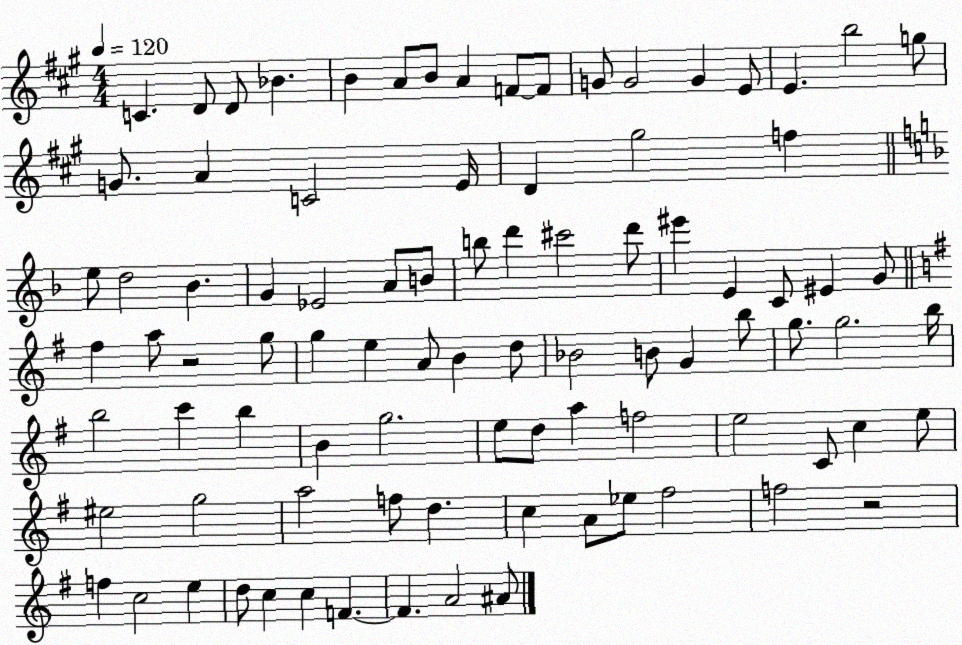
X:1
T:
M:4/4
L:1/8
Q:1/4=120
K:A
=C3 D D _B3 | B2 A B A2 =F- =F | =G =G4 =G2 E | E3 b4 =g |
=G3/2 A2 =C4 E/2 | D2 g4 =f2 ||
K:F
e d4 B3 | G2 _E4 A =B | =b d'2 ^c'4 d' | ^e'2 =E2 C ^E2 G ||
K:G
f2 a z4 g | g2 e2 A B2 d | _B4 =B G2 =b | g3/2 g6 b/2 |
b4 c'2 b2 | B2 g6 | e d a2 =f4 | e4 C c2 e |
^e4 g4 | a4 =f d3 | c2 A _e f4 | =f4 z4 |
=f2 c4 e2 | d c2 c2 =F3- | =F3 A4 ^A |]